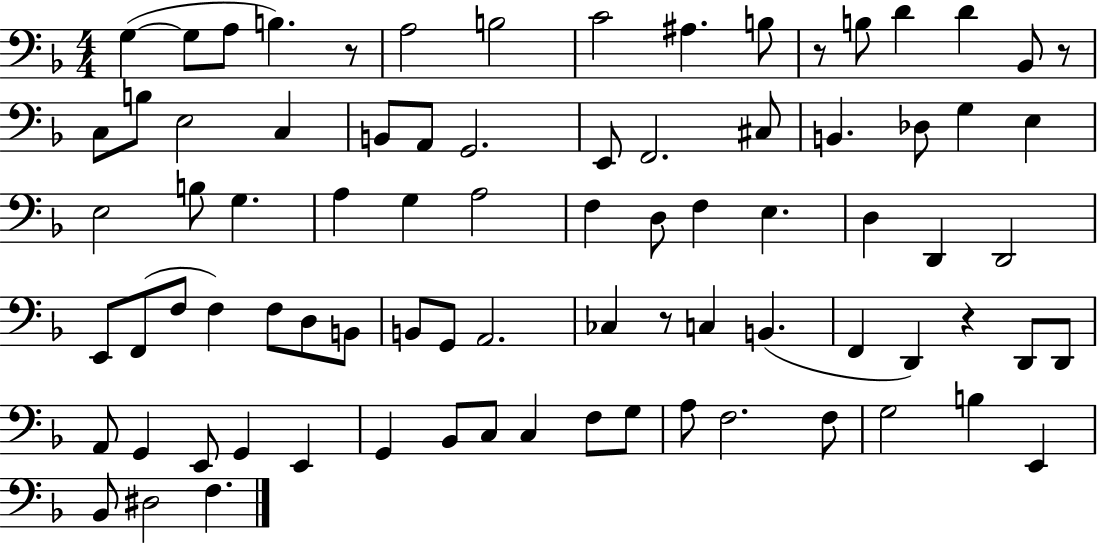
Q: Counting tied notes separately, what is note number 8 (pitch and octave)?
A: A#3